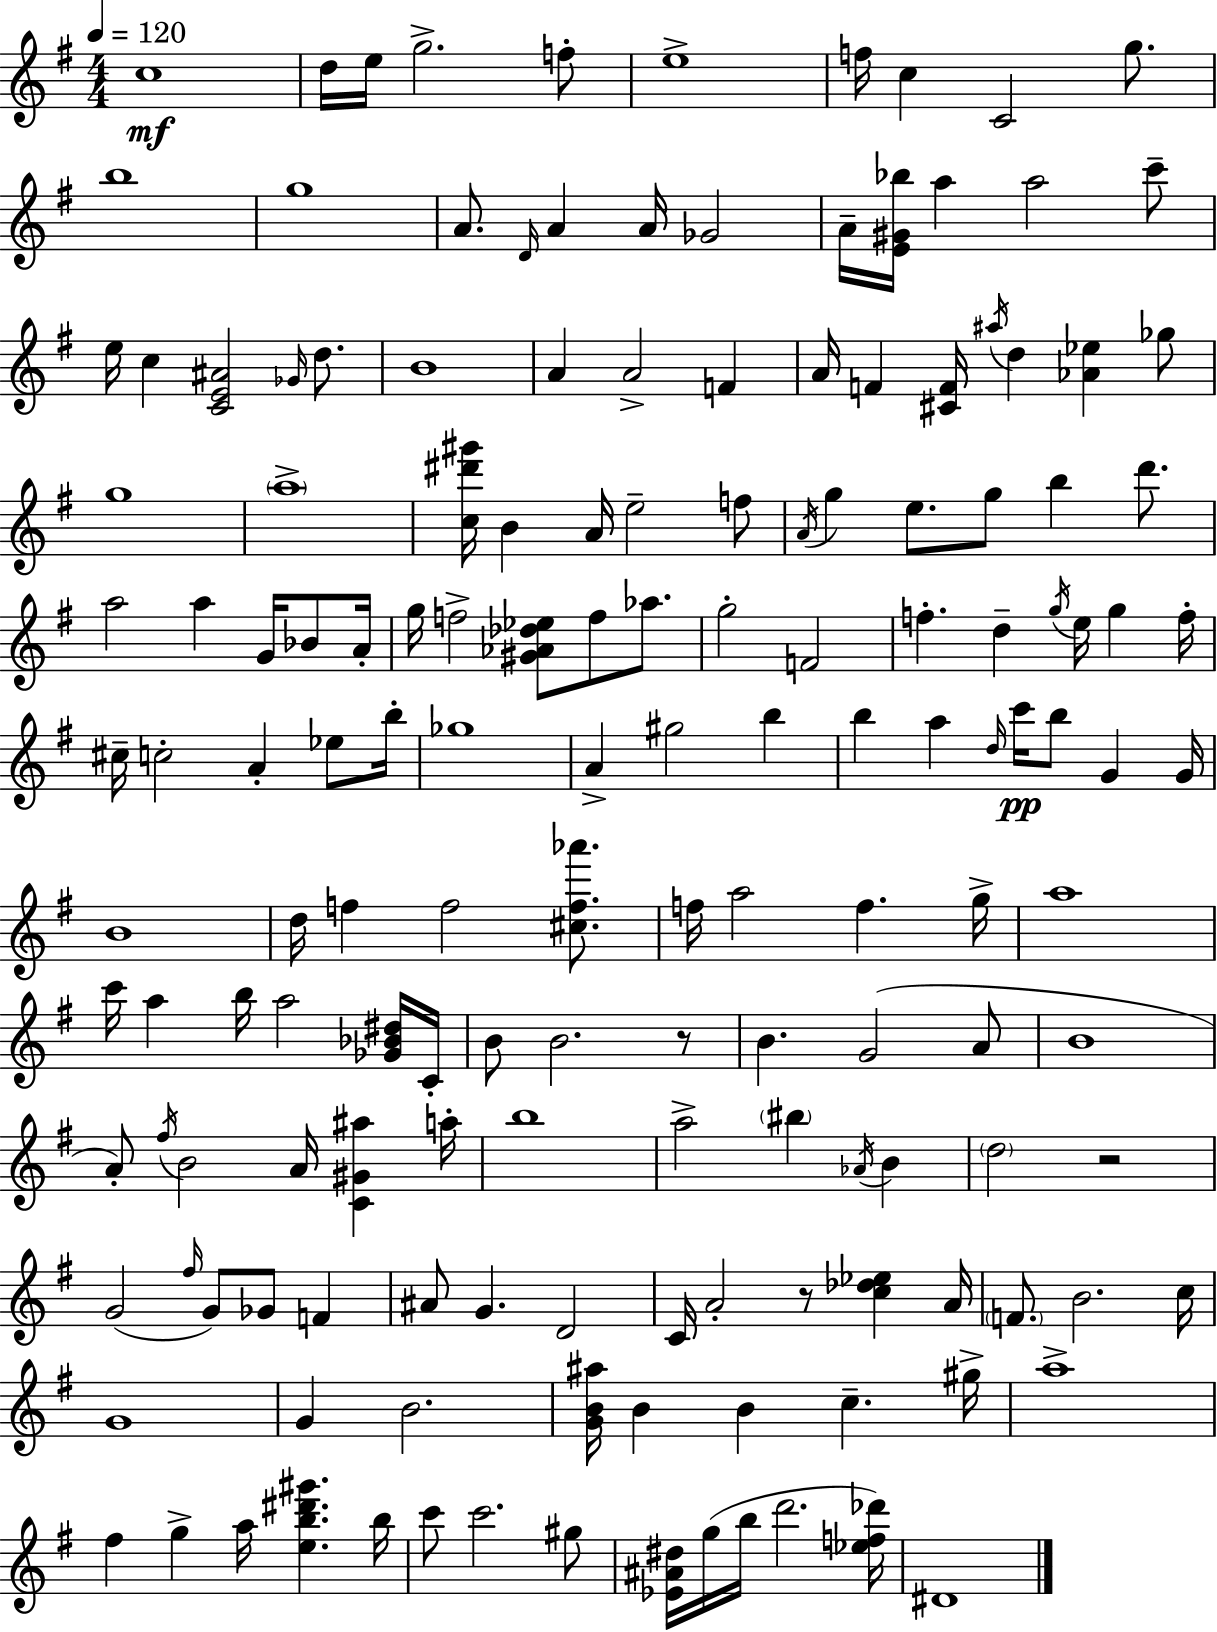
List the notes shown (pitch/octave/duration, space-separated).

C5/w D5/s E5/s G5/h. F5/e E5/w F5/s C5/q C4/h G5/e. B5/w G5/w A4/e. {D4/s} A4/q A4/s Gb4/h A4/s [E4,G#4,Bb5]/s A5/q A5/h C6/e E5/s C5/q [C4,E4,A#4]/h {Gb4/s} D5/e. B4/w A4/q A4/h F4/q A4/s F4/q [C#4,F4]/s {A#5/s} D5/q [Ab4,Eb5]/q Gb5/e G5/w A5/w [C5,D#6,G#6]/s B4/q A4/s E5/h F5/e {A4/s} G5/q E5/e. G5/e B5/q D6/e. A5/h A5/q G4/s Bb4/e A4/s G5/s F5/h [G#4,Ab4,Db5,Eb5]/e F5/e Ab5/e. G5/h F4/h F5/q. D5/q {G5/s} E5/s G5/q F5/s C#5/s C5/h A4/q Eb5/e B5/s Gb5/w A4/q G#5/h B5/q B5/q A5/q {D5/s} C6/s B5/e G4/q G4/s B4/w D5/s F5/q F5/h [C#5,F5,Ab6]/e. F5/s A5/h F5/q. G5/s A5/w C6/s A5/q B5/s A5/h [Gb4,Bb4,D#5]/s C4/s B4/e B4/h. R/e B4/q. G4/h A4/e B4/w A4/e {F#5/s} B4/h A4/s [C4,G#4,A#5]/q A5/s B5/w A5/h B#5/q {Ab4/s} B4/q D5/h R/h G4/h {F#5/s} G4/e Gb4/e F4/q A#4/e G4/q. D4/h C4/s A4/h R/e [C5,Db5,Eb5]/q A4/s F4/e. B4/h. C5/s G4/w G4/q B4/h. [G4,B4,A#5]/s B4/q B4/q C5/q. G#5/s A5/w F#5/q G5/q A5/s [E5,B5,D#6,G#6]/q. B5/s C6/e C6/h. G#5/e [Eb4,A#4,D#5]/s G5/s B5/s D6/h. [Eb5,F5,Db6]/s D#4/w